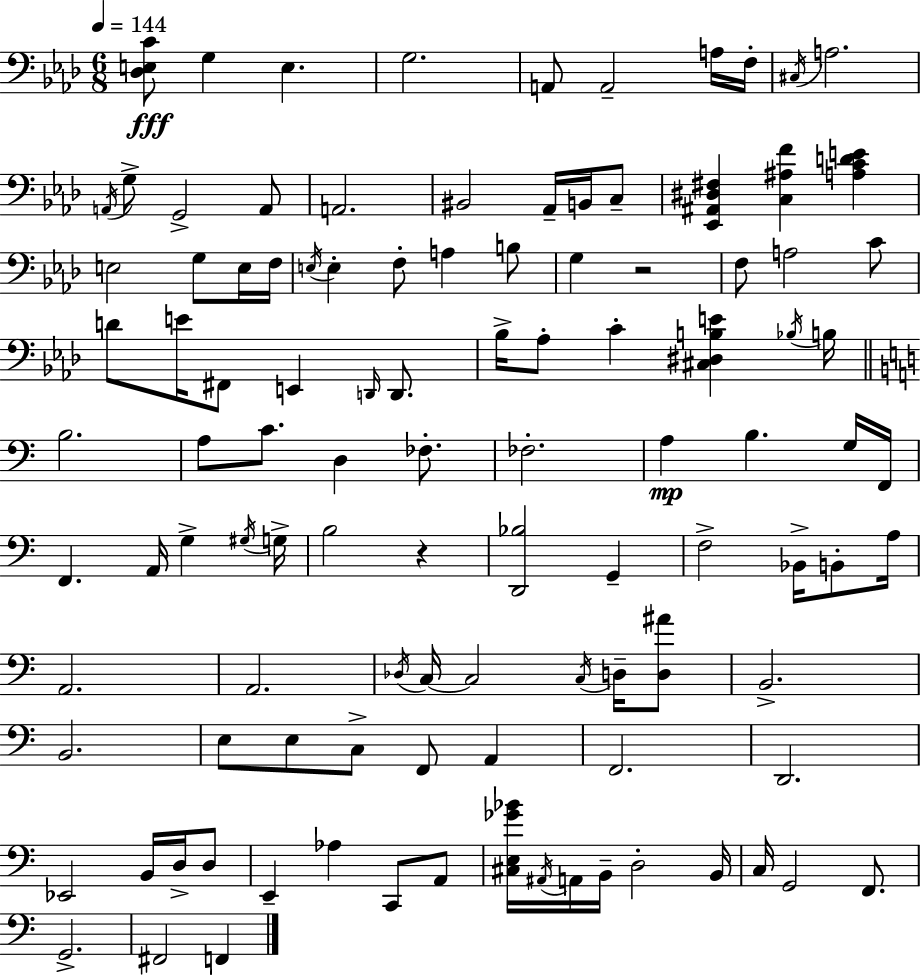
X:1
T:
M:6/8
L:1/8
Q:1/4=144
K:Fm clef=bass
!fff![D,=E,C] G,2 =E,3 | G,6 | =A,, !tenuto!=A,,4 =A,/2 .F,/2 | {/^C,/2} =A,6 |
{/=A,,/2} !accent!G, !accent!G,,4 =A,, | =A,,6 | ^B,,4 !tenuto!A,,/2 =B,,/2 !tenuto!C, | [E,,^A,,^D,^F,]2 [C,^A,=F]2 [=A,C=D=E]2 |
=E,4 G, =E,/2 F,/2 | {/=E,/2} .=E,2 .F, =A,2 =B, | G,2 z4 | F, =A,4 C |
=D =E/2 ^F,, =E,,2 {=D,,/2} =D,,3/2 | !accent!B,/2 .A, .C2 [^C,^D,=B,=E]2 {/_B,/2} =B,/2 ||
K:C clef=bass
B,6 | A, C3/2 D,2 ._F,3/2 | ._F,6 | !mp!A,2 B,3 G,/2 F,,/2 |
F,,3 A,,/2 !accent!G,2 {/^G,/2} !accent!=G,/2 | B,4 z2 | [D,,_B,]4 !tenuto!G,,2 | !accent!F,4 !accent!_B,,/2 .=B,, A,/2 |
A,,6 | A,,6 | {/_D,/2} C,/2- C,4 {/C,/2} !tenuto!=D,/2 [=D,^A] | !accent!B,,6 |
B,,6 | E, E, !accent!C, F,, A,,2 | F,,6 | D,,6 |
_E,,4 B,,/2 !accent!D,/2 D, | !tenuto!E,,2 _A,2 C,, =A,, | [^C,E,_G_B]/2 {/^A,,/2} =A,,/2 !tenuto!=B,,/2 .D,4 =B,,/2 | C,/2 G,,4 F,,3/2 |
!accent!G,,6 | ^F,,4 =F,,2 |]